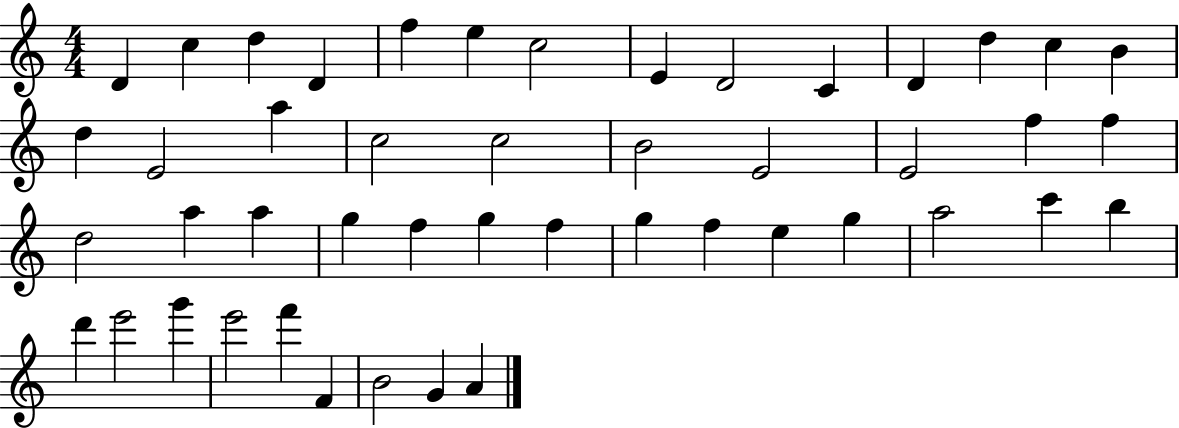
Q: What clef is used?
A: treble